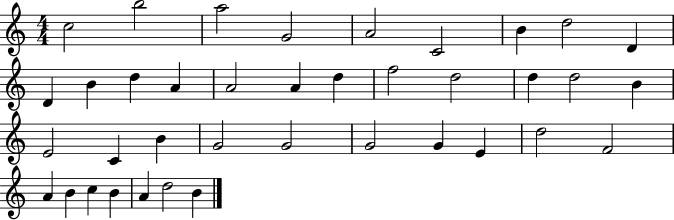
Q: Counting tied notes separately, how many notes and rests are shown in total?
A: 38